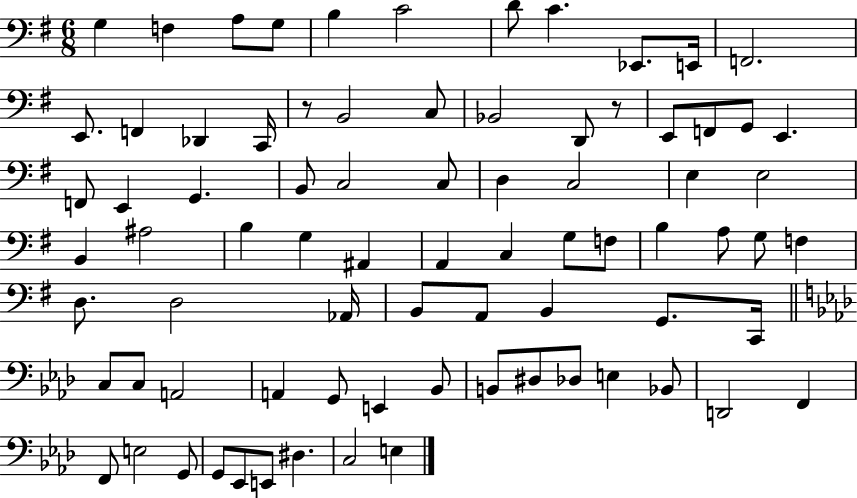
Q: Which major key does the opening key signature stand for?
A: G major